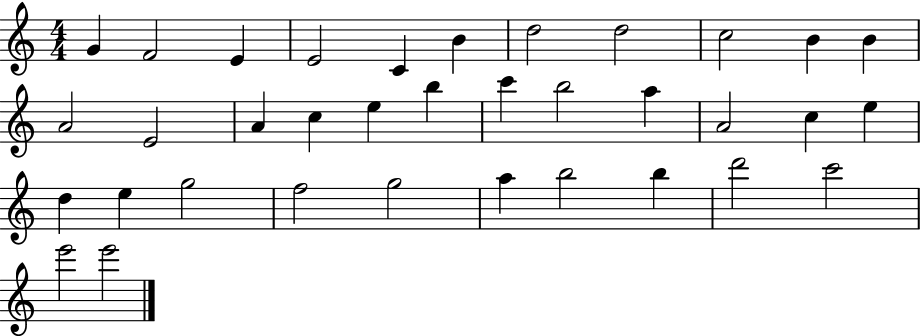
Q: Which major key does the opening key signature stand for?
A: C major